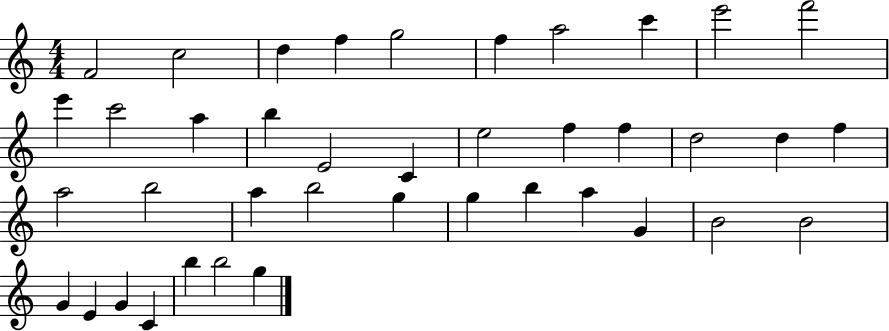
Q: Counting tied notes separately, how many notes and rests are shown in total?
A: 40